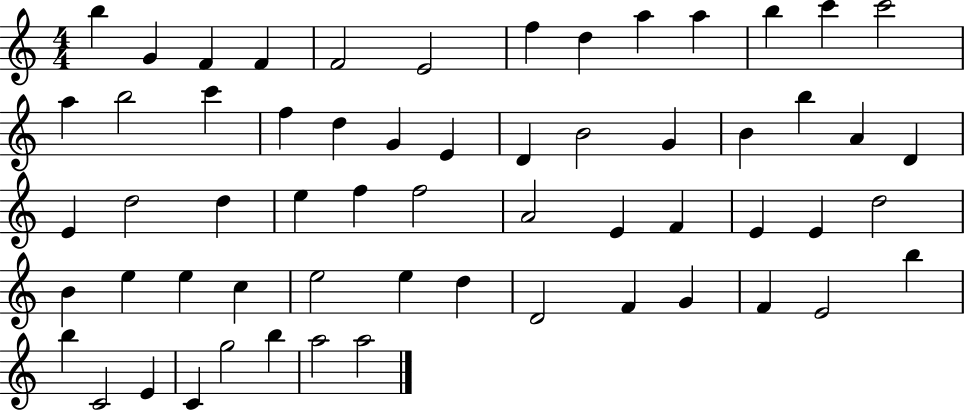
B5/q G4/q F4/q F4/q F4/h E4/h F5/q D5/q A5/q A5/q B5/q C6/q C6/h A5/q B5/h C6/q F5/q D5/q G4/q E4/q D4/q B4/h G4/q B4/q B5/q A4/q D4/q E4/q D5/h D5/q E5/q F5/q F5/h A4/h E4/q F4/q E4/q E4/q D5/h B4/q E5/q E5/q C5/q E5/h E5/q D5/q D4/h F4/q G4/q F4/q E4/h B5/q B5/q C4/h E4/q C4/q G5/h B5/q A5/h A5/h